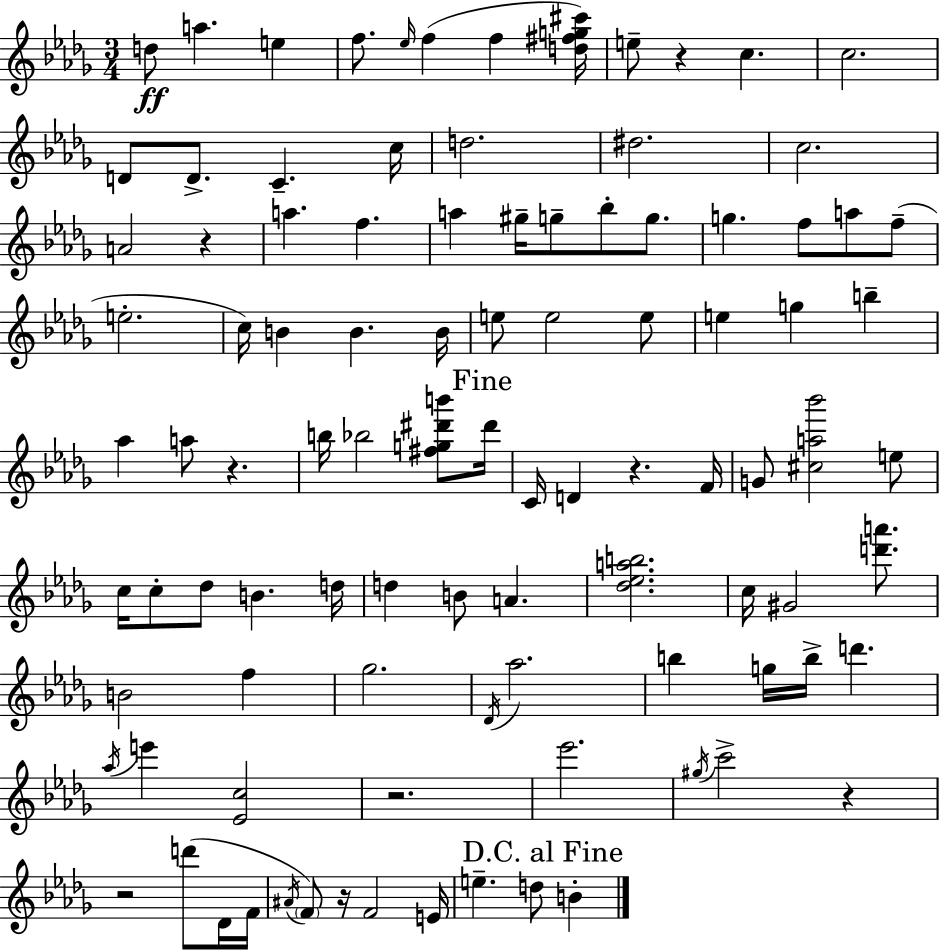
D5/e A5/q. E5/q F5/e. {Eb5/s} F5/q F5/q [D5,F#5,G5,C#6]/s E5/e R/q C5/q. C5/h. D4/e D4/e. C4/q. C5/s D5/h. D#5/h. C5/h. A4/h R/q A5/q. F5/q. A5/q G#5/s G5/e Bb5/e G5/e. G5/q. F5/e A5/e F5/e E5/h. C5/s B4/q B4/q. B4/s E5/e E5/h E5/e E5/q G5/q B5/q Ab5/q A5/e R/q. B5/s Bb5/h [F#5,G5,D#6,B6]/e D#6/s C4/s D4/q R/q. F4/s G4/e [C#5,A5,Bb6]/h E5/e C5/s C5/e Db5/e B4/q. D5/s D5/q B4/e A4/q. [Db5,Eb5,A5,B5]/h. C5/s G#4/h [D6,A6]/e. B4/h F5/q Gb5/h. {Db4/s} Ab5/h. B5/q G5/s B5/s D6/q. {Ab5/s} E6/q [Eb4,C5]/h R/h. Eb6/h. {G#5/s} C6/h R/q R/h D6/e Db4/s F4/s {A#4/s} F4/e R/s F4/h E4/s E5/q. D5/e B4/q